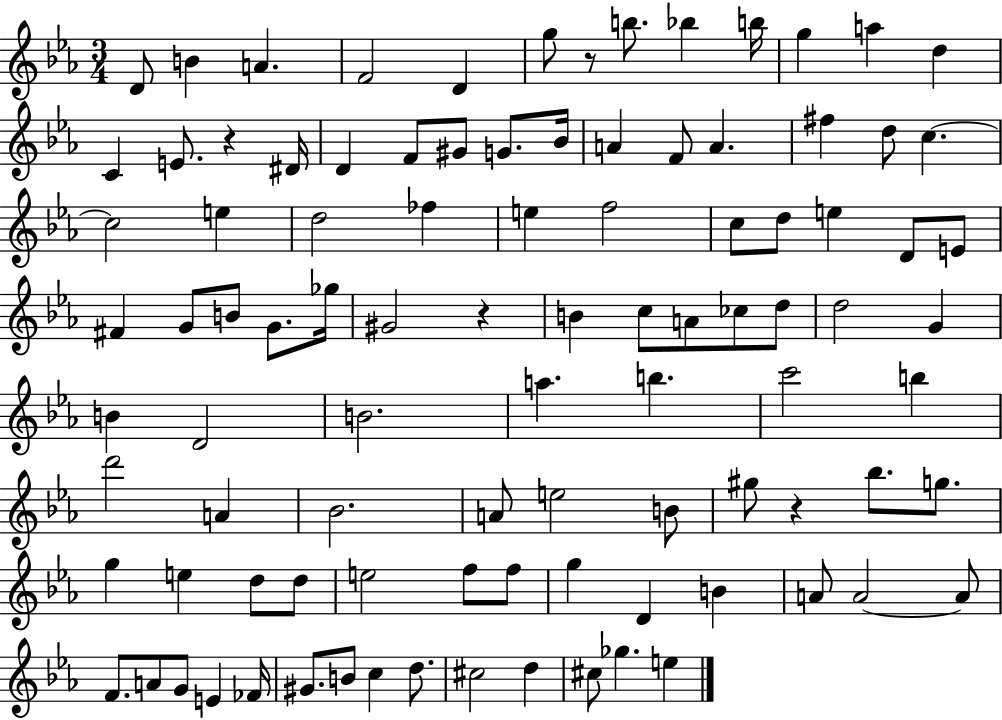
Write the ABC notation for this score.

X:1
T:
M:3/4
L:1/8
K:Eb
D =B2 =A3 | F4 D2 | g z =b3/2 _b2 =b/2 | g2 =a2 d2 |
C2 =E3/2 z2 ^D/2 | D2 F ^G =G3/2 B/2 | =A2 F =A3 | ^f2 d c3- |
c4 =e2 | d4 _f2 | =e2 f4 | c d =e2 D =E |
^F2 G =B G3/2 _g/2 | ^G4 z2 | =B2 c =A _c d | d4 G2 |
=B2 D4 | =B6 | =a3 =b3 | c'4 =b2 |
d'4 =A2 | B6 | =A =e4 =B | ^g z2 b3/2 =g3/2 |
g2 =e2 d d | =e4 f f | g2 D2 =B2 | =A =A4- =A |
F3/2 =A G =E2 _F/2 | ^G3/2 =B c2 d3/2 | ^c4 d2 | ^c _g3 =e2 |]